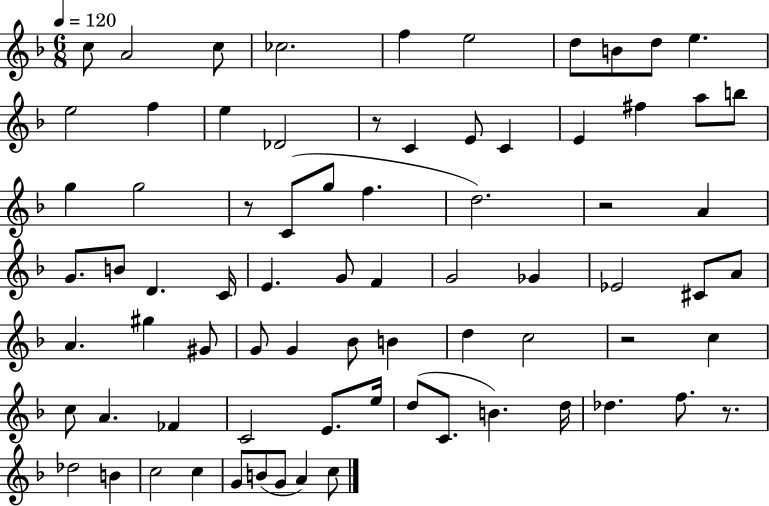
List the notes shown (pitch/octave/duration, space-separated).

C5/e A4/h C5/e Cb5/h. F5/q E5/h D5/e B4/e D5/e E5/q. E5/h F5/q E5/q Db4/h R/e C4/q E4/e C4/q E4/q F#5/q A5/e B5/e G5/q G5/h R/e C4/e G5/e F5/q. D5/h. R/h A4/q G4/e. B4/e D4/q. C4/s E4/q. G4/e F4/q G4/h Gb4/q Eb4/h C#4/e A4/e A4/q. G#5/q G#4/e G4/e G4/q Bb4/e B4/q D5/q C5/h R/h C5/q C5/e A4/q. Fb4/q C4/h E4/e. E5/s D5/e C4/e. B4/q. D5/s Db5/q. F5/e. R/e. Db5/h B4/q C5/h C5/q G4/e B4/e G4/e A4/q C5/e